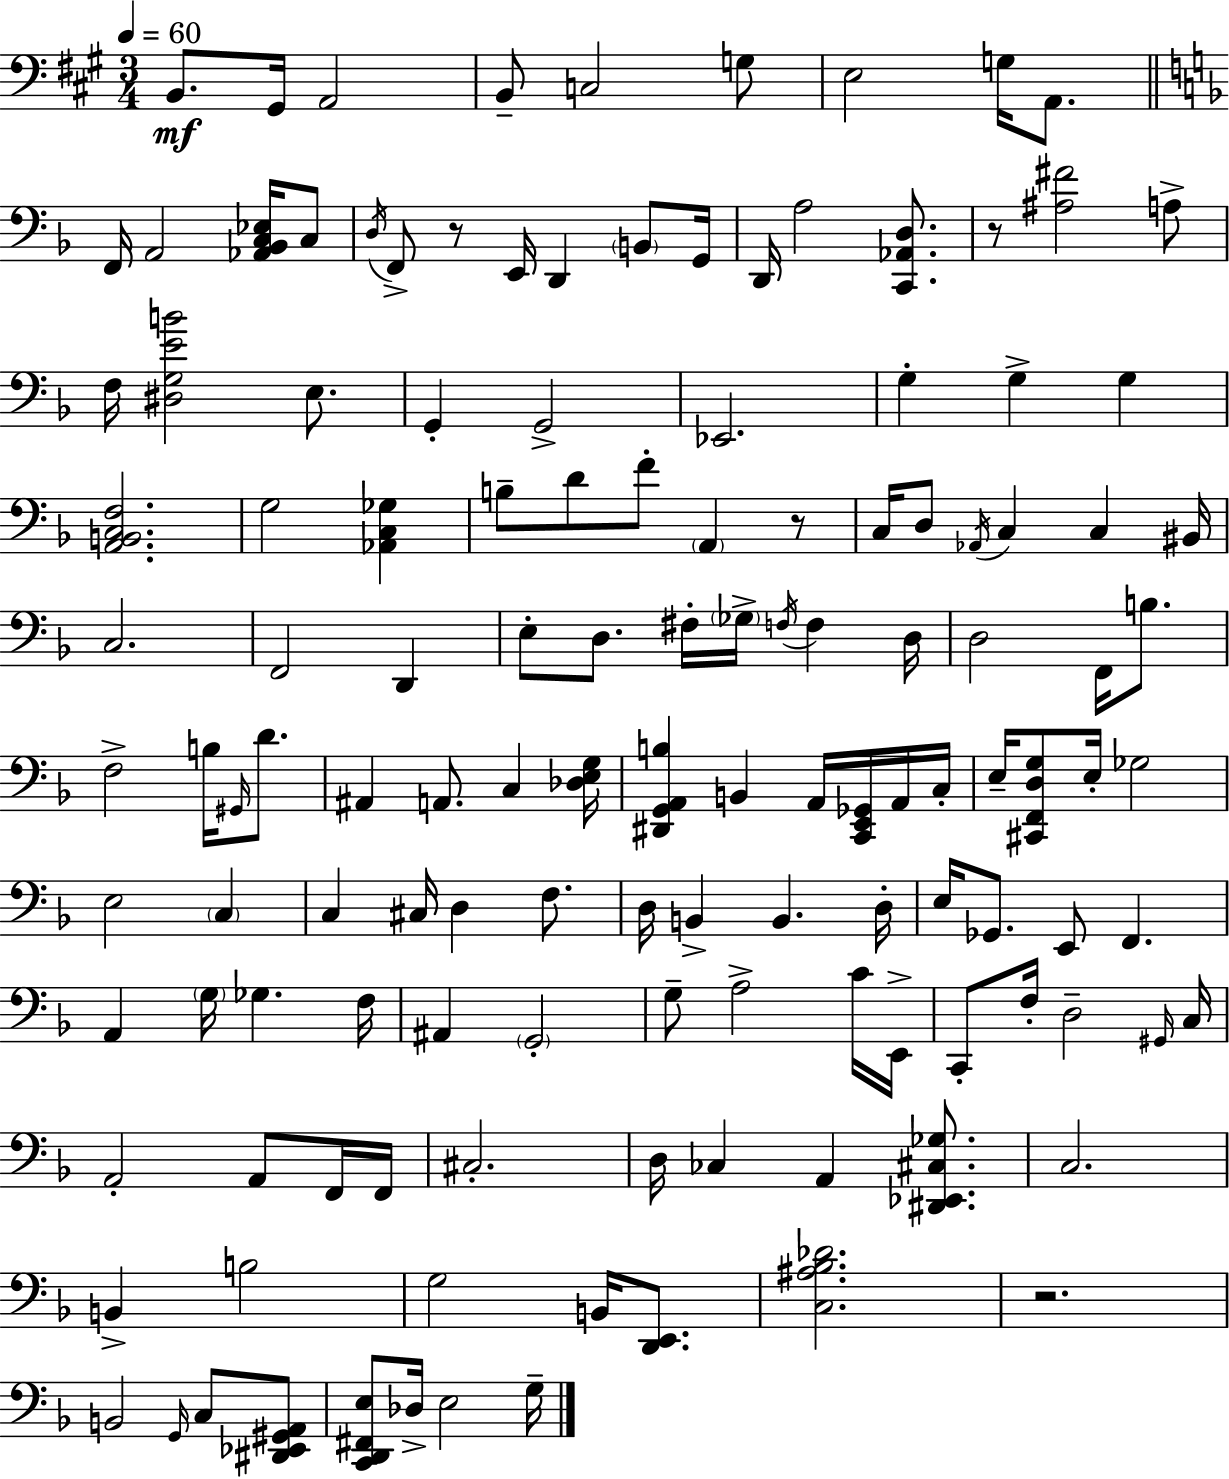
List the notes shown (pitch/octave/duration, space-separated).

B2/e. G#2/s A2/h B2/e C3/h G3/e E3/h G3/s A2/e. F2/s A2/h [Ab2,Bb2,C3,Eb3]/s C3/e {D3/s} F2/e R/e E2/s D2/q B2/e G2/s D2/s A3/h [C2,Ab2,D3]/e. R/e [A#3,F#4]/h A3/e F3/s [D#3,G3,E4,B4]/h E3/e. G2/q G2/h Eb2/h. G3/q G3/q G3/q [A2,B2,C3,F3]/h. G3/h [Ab2,C3,Gb3]/q B3/e D4/e F4/e A2/q R/e C3/s D3/e {Ab2/s} C3/q C3/q B#2/s C3/h. F2/h D2/q E3/e D3/e. F#3/s Gb3/s {F3/s} F3/q D3/s D3/h F2/s B3/e. F3/h B3/s {G#2/s} D4/e. A#2/q A2/e. C3/q [Db3,E3,G3]/s [D#2,G2,A2,B3]/q B2/q A2/s [C2,E2,Gb2]/s A2/s C3/s E3/s [C#2,F2,D3,G3]/e E3/s Gb3/h E3/h C3/q C3/q C#3/s D3/q F3/e. D3/s B2/q B2/q. D3/s E3/s Gb2/e. E2/e F2/q. A2/q G3/s Gb3/q. F3/s A#2/q G2/h G3/e A3/h C4/s E2/s C2/e F3/s D3/h {G#2/s} C3/s A2/h A2/e F2/s F2/s C#3/h. D3/s Cb3/q A2/q [D#2,Eb2,C#3,Gb3]/e. C3/h. B2/q B3/h G3/h B2/s [D2,E2]/e. [C3,A#3,Bb3,Db4]/h. R/h. B2/h {G2/s} C3/e [D#2,Eb2,G#2,A2]/e [C2,D2,F#2,E3]/e Db3/s E3/h G3/s